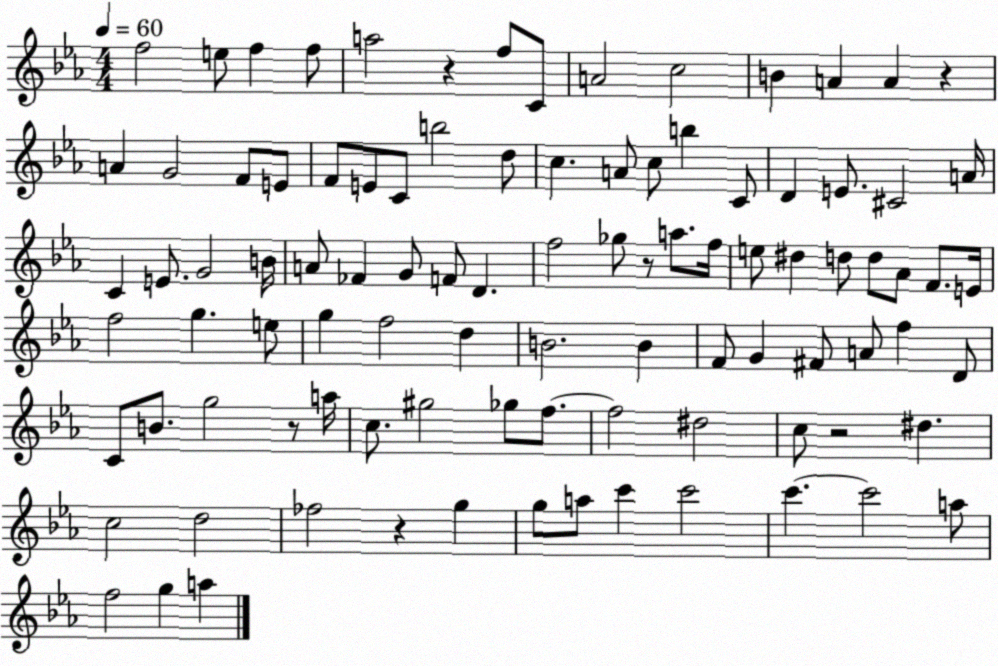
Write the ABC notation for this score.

X:1
T:
M:4/4
L:1/8
Q:1/4=60
K:Eb
f4 =e f2 f | =a4 z2 f C | =A4 c4 | =B2 =A2 =A2 z2 |
=A2 G4 F =E | F =E C =b4 d | c3 =A c =b2 C | D2 =E3/2 ^C4 =A/2 |
C2 =E3/2 G4 =B/2 | =A _F2 G =F D3 | f4 _g z =a3/2 f/2 | =e ^d2 =d =d A F3/2 =E/2 |
f4 g3 =e | g2 f4 d2 | =B6 =B2 | F G2 ^F =A =f2 D |
C =B3/2 g4 z =a/2 | c3/2 ^g4 _g f3/2- | f4 ^d4 | c z4 ^d3 |
c4 d4 | _f4 z2 g2 | g =a c'2 c'4 | c'3- c'4 =a |
f4 g2 =a2 |]